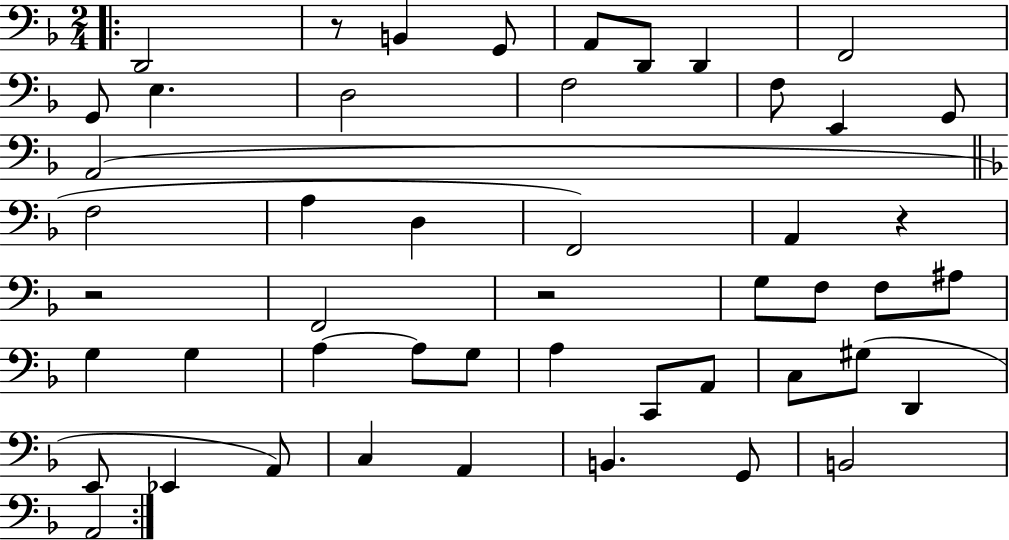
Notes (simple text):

D2/h R/e B2/q G2/e A2/e D2/e D2/q F2/h G2/e E3/q. D3/h F3/h F3/e E2/q G2/e A2/h F3/h A3/q D3/q F2/h A2/q R/q R/h F2/h R/h G3/e F3/e F3/e A#3/e G3/q G3/q A3/q A3/e G3/e A3/q C2/e A2/e C3/e G#3/e D2/q E2/e Eb2/q A2/e C3/q A2/q B2/q. G2/e B2/h A2/h